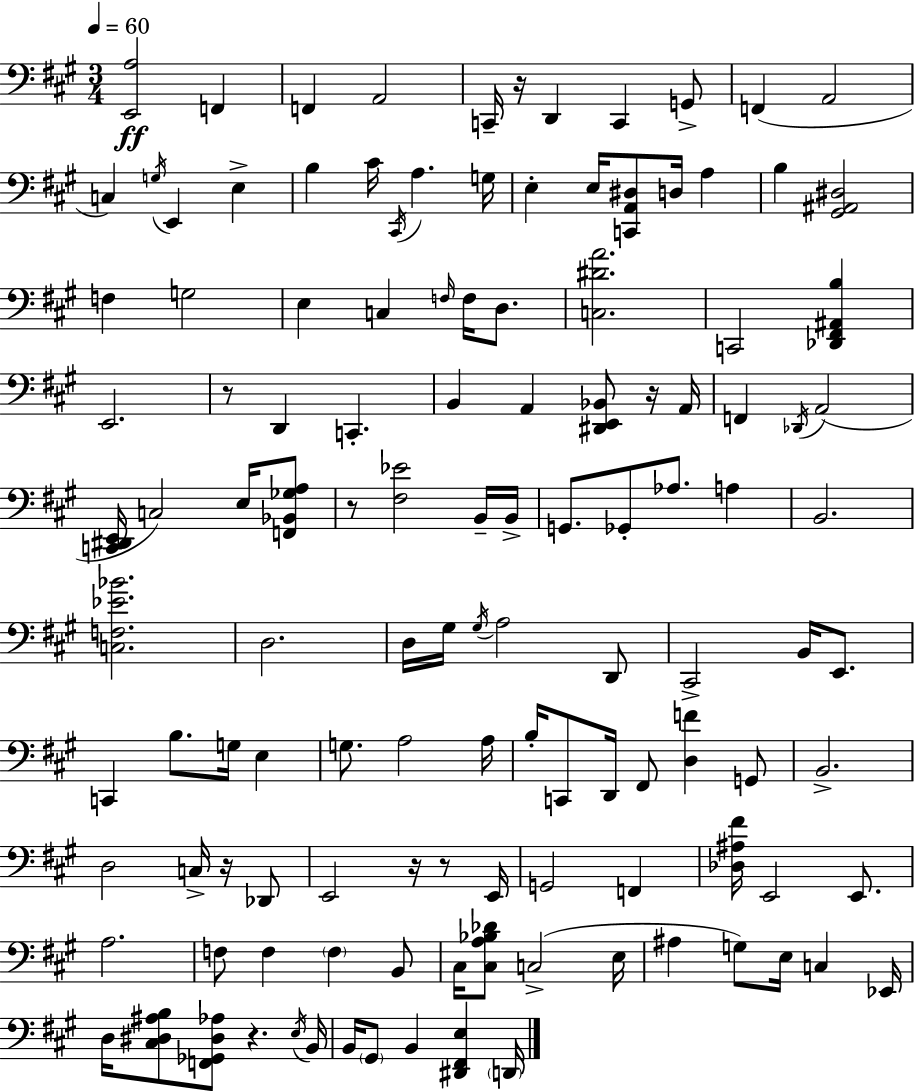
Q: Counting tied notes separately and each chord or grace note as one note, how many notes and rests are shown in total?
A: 124